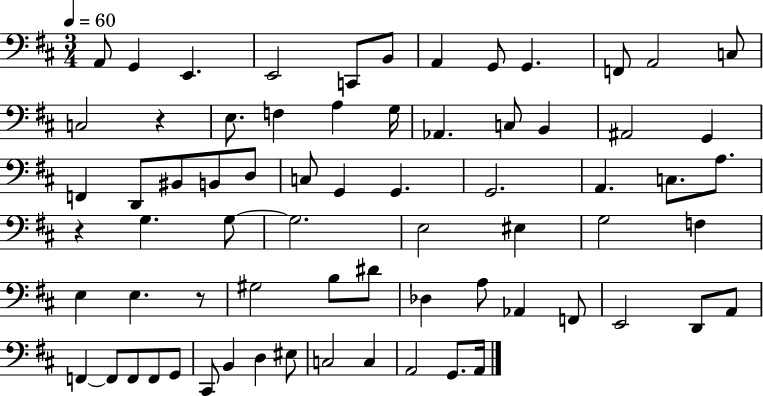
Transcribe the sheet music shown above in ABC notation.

X:1
T:
M:3/4
L:1/8
Q:1/4=60
K:D clef=bass
A,, G,,2 E,,3 | E,,4 =C,, B,, | A,,2 G,, G,,3 | =F,, A,,4 =C, |
=C,4 z2 | E,3/2 =F,2 A,2 G,/2 | _A,,3 =C, B,,2 | ^A,,4 G,,2 |
=F,,2 D,, ^B,, =B,, D, | =C, G,,2 G,,3 | G,,6 | A,,3 =C,3/2 A,3/2 |
z2 G,3 G,- | G,6 | E,4 ^E,2 | G,4 =F,2 |
E,2 E,3 z | ^G,4 B, ^D | _D,2 A, _A,,2 =F,, | E,,4 D,, A,, |
=F,,2- =F,, =F,, =F,, G,, | C,, B,,2 D,2 ^E, | =C,4 =C,2 | A,,4 G,,3/2 A,,/2 |]